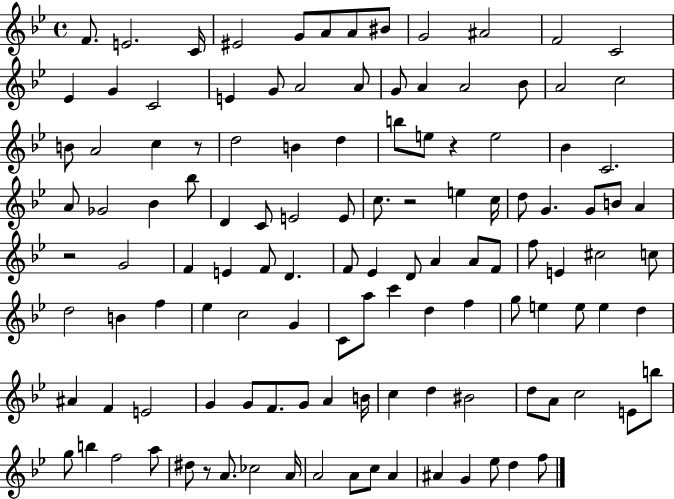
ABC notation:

X:1
T:
M:C
L:1/8
K:Bb
F3/2 =E6 C/2 | ^E4 G A A ^B | G4 ^A4 | F4 C4 |
E2 G2 C4 | =E2 G A4 A | G A2 A4 B | A4 c4 |
=B A4 c2 z | d4 =B2 d2 | =b =e z2 =e4 | B2 C6 |
A _G4 B2 b | D2 C =E4 =E | c3/2 z4 =e2 c/2 | d G3 G =B A2 |
z4 G4 | F2 =E2 F D3 | F E2 D A2 A F | f =E2 ^c4 =c |
d4 =B2 f2 | e2 c4 G2 | C a c'2 d2 f2 | g =e2 =e =e2 d2 |
^A2 F2 =E4 | G2 G F3/2 G A2 =B/2 | c2 d2 ^B4 | d A c4 =E =b |
g =b2 f4 a | ^d z A3/2 _c4 A/2 | A4 A c A2 | ^A2 G2 e d2 f |]